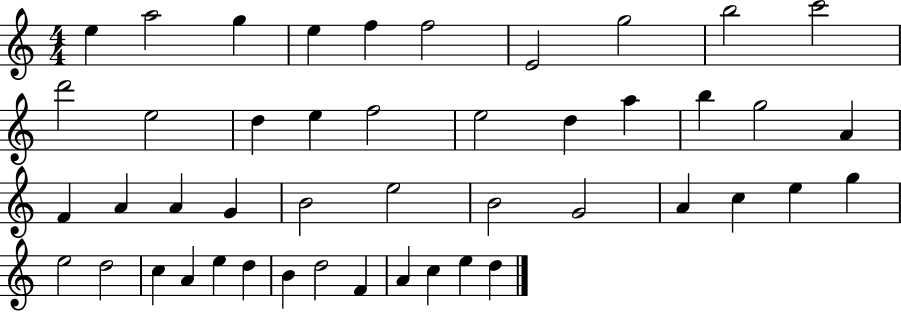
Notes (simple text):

E5/q A5/h G5/q E5/q F5/q F5/h E4/h G5/h B5/h C6/h D6/h E5/h D5/q E5/q F5/h E5/h D5/q A5/q B5/q G5/h A4/q F4/q A4/q A4/q G4/q B4/h E5/h B4/h G4/h A4/q C5/q E5/q G5/q E5/h D5/h C5/q A4/q E5/q D5/q B4/q D5/h F4/q A4/q C5/q E5/q D5/q